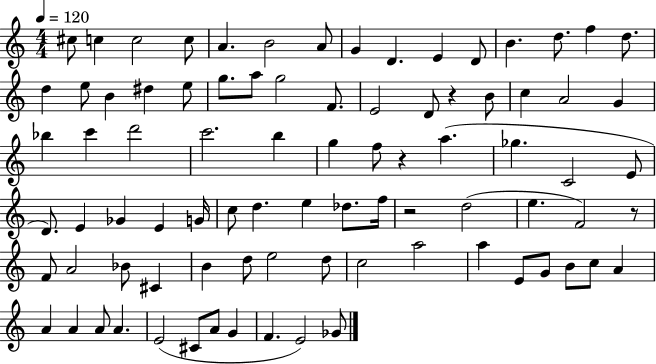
C#5/e C5/q C5/h C5/e A4/q. B4/h A4/e G4/q D4/q. E4/q D4/e B4/q. D5/e. F5/q D5/e. D5/q E5/e B4/q D#5/q E5/e G5/e. A5/e G5/h F4/e. E4/h D4/e R/q B4/e C5/q A4/h G4/q Bb5/q C6/q D6/h C6/h. B5/q G5/q F5/e R/q A5/q. Gb5/q. C4/h E4/e D4/e. E4/q Gb4/q E4/q G4/s C5/e D5/q. E5/q Db5/e. F5/s R/h D5/h E5/q. F4/h R/e F4/e A4/h Bb4/e C#4/q B4/q D5/e E5/h D5/e C5/h A5/h A5/q E4/e G4/e B4/e C5/e A4/q A4/q A4/q A4/e A4/q. E4/h C#4/e A4/e G4/q F4/q. E4/h Gb4/e